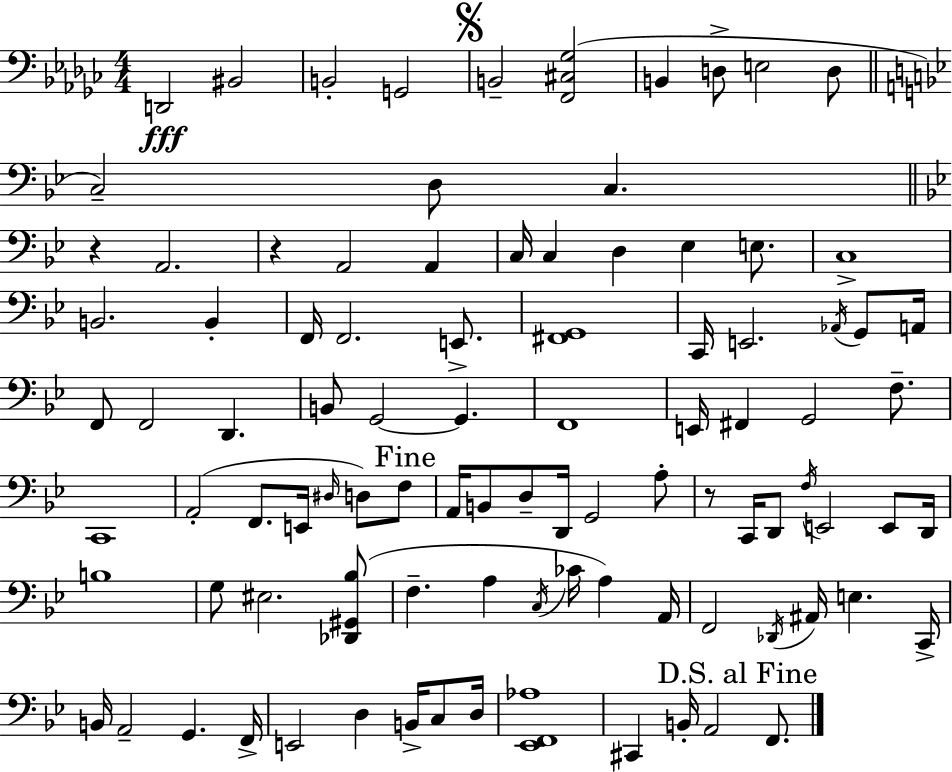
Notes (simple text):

D2/h B#2/h B2/h G2/h B2/h [F2,C#3,Gb3]/h B2/q D3/e E3/h D3/e C3/h D3/e C3/q. R/q A2/h. R/q A2/h A2/q C3/s C3/q D3/q Eb3/q E3/e. C3/w B2/h. B2/q F2/s F2/h. E2/e. [F#2,G2]/w C2/s E2/h. {Ab2/s} G2/e A2/s F2/e F2/h D2/q. B2/e G2/h G2/q. F2/w E2/s F#2/q G2/h F3/e. C2/w A2/h F2/e. E2/s {D#3/s} D3/e F3/e A2/s B2/e D3/e D2/s G2/h A3/e R/e C2/s D2/e {F3/s} E2/h E2/e D2/s B3/w G3/e E#3/h. [Db2,G#2,Bb3]/e F3/q. A3/q {C3/s} Cb4/s A3/q A2/s F2/h {Db2/s} A#2/s E3/q. C2/s B2/s A2/h G2/q. F2/s E2/h D3/q B2/s C3/e D3/s [Eb2,F2,Ab3]/w C#2/q B2/s A2/h F2/e.